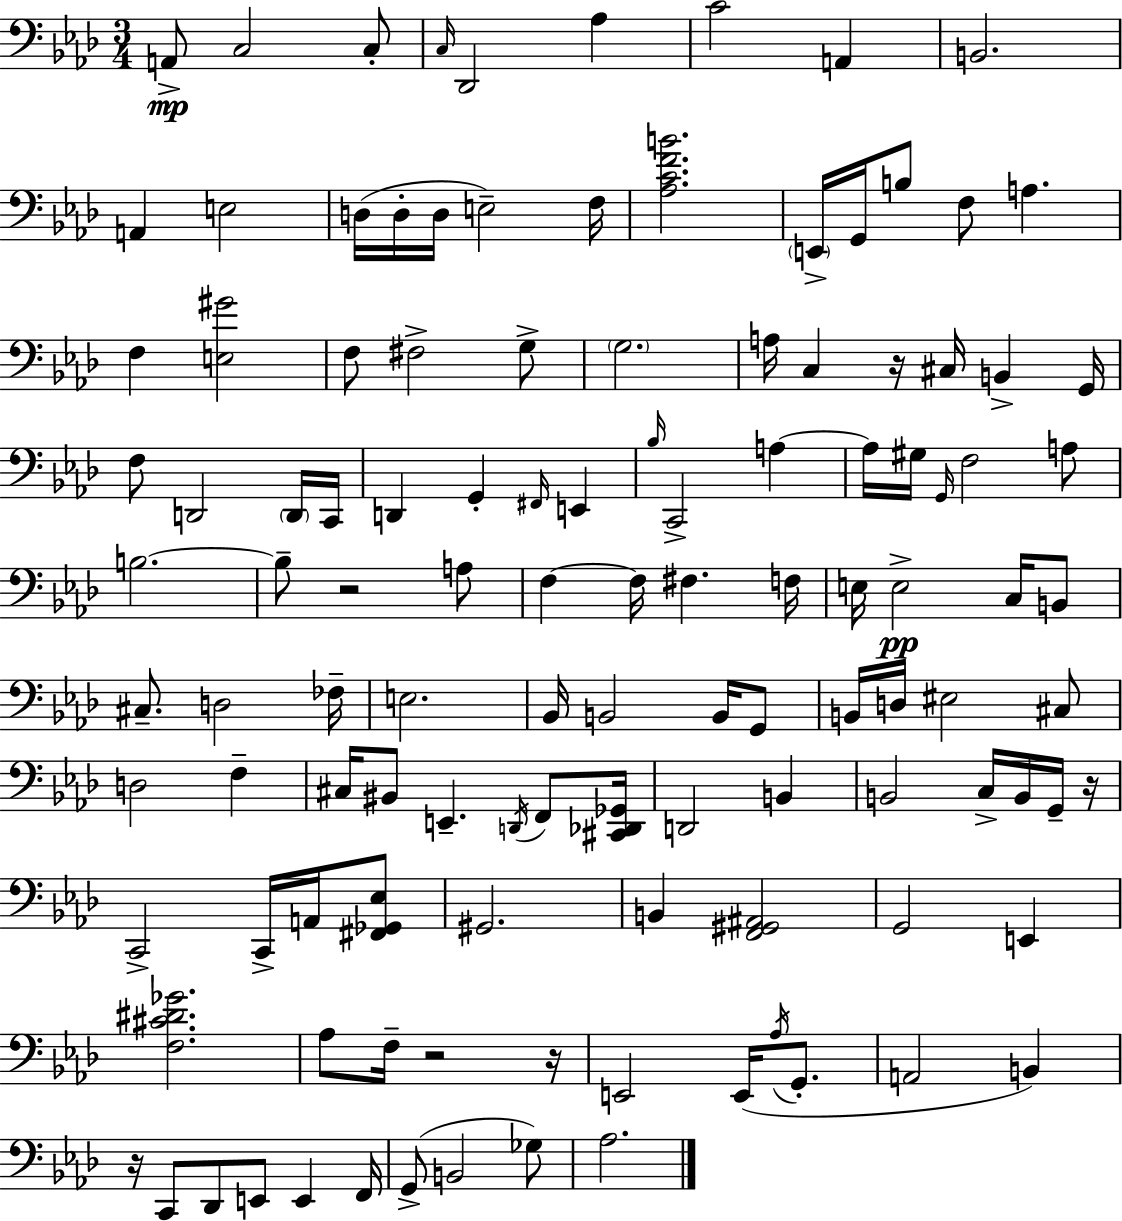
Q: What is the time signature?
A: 3/4